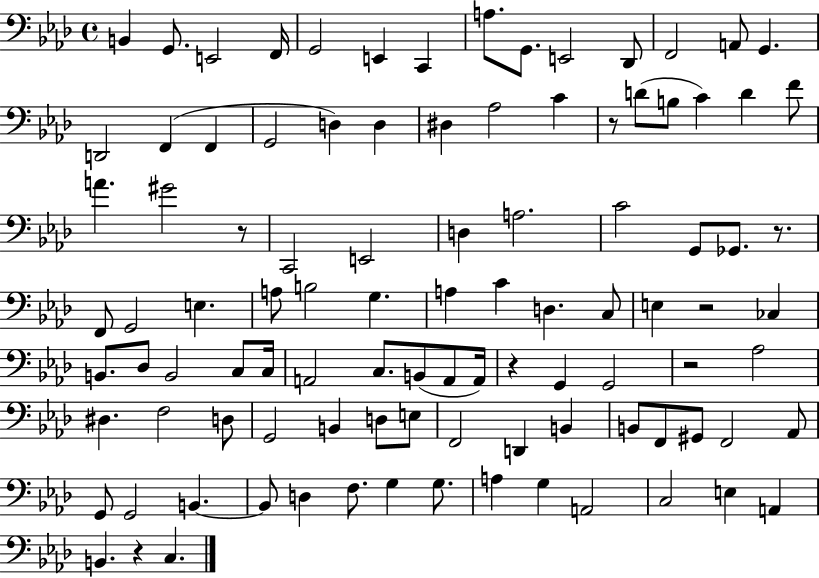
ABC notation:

X:1
T:
M:C
L:1/8
K:Ab clef=bass
=B,,2 G,,3/2 =E,,4 F,,/2 | G,,4 =E,,2 C,,2 | =A,3/2 G,,3/2 =E,,4 D,, | F,,4 =A,, G,,3 |
=D,,4 (F,,2 F,,2 | G,,4 =D,2) =D,2 | ^D,2 A,4 C2 | z (=D =B, C2) =D2 F |
=A3 ^G4 z | C,,4 =E,,4 | =D,2 =A,6 | C4 G,, _G,,3/2 z3/2 |
F,, G,,4 =E,3 | =A, =B,4 G,3 | =A,2 C2 =D,3 C, | =E,2 z4 _C,2 |
=B,,3/2 D, =B,,4 C, C,/2 | =A,,4 C,3/2 (=B,, =A,, =A,,/2) | z2 G,,2 G,,4 | z4 A,4 |
^D,3 F,4 =D, | G,,4 =B,,2 =D, =E, | F,,4 =D,,2 =B,,2 | =B,, F,, ^G,, F,,4 A,, |
G,, G,,4 =B,,3- | =B,, =D,2 F,3/2 G,2 G,3/2 | =A,2 G,2 =A,,4 | C,4 =E,2 =A,,2 |
=B,,3 z2 C,3 |]